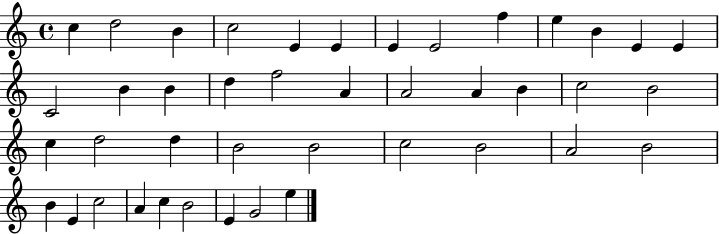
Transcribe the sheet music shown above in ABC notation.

X:1
T:
M:C
L:1/8
K:C
c2 d4 B2 | c4 E2 E2 | E2 E4 f2 | e2 B2 E2 E2 |
C4 B2 B2 | d2 f4 A2 | A4 A2 B2 | c4 B4 |
c2 d4 d2 | B4 B4 | c4 B4 | A4 B4 |
B2 E2 c4 | A2 c2 B4 | E2 G4 e2 |]